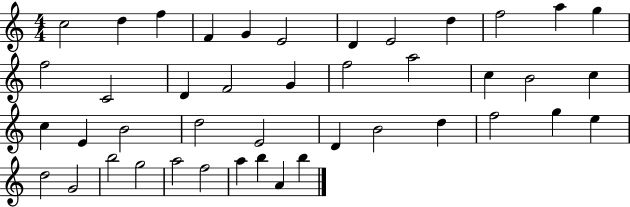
{
  \clef treble
  \numericTimeSignature
  \time 4/4
  \key c \major
  c''2 d''4 f''4 | f'4 g'4 e'2 | d'4 e'2 d''4 | f''2 a''4 g''4 | \break f''2 c'2 | d'4 f'2 g'4 | f''2 a''2 | c''4 b'2 c''4 | \break c''4 e'4 b'2 | d''2 e'2 | d'4 b'2 d''4 | f''2 g''4 e''4 | \break d''2 g'2 | b''2 g''2 | a''2 f''2 | a''4 b''4 a'4 b''4 | \break \bar "|."
}